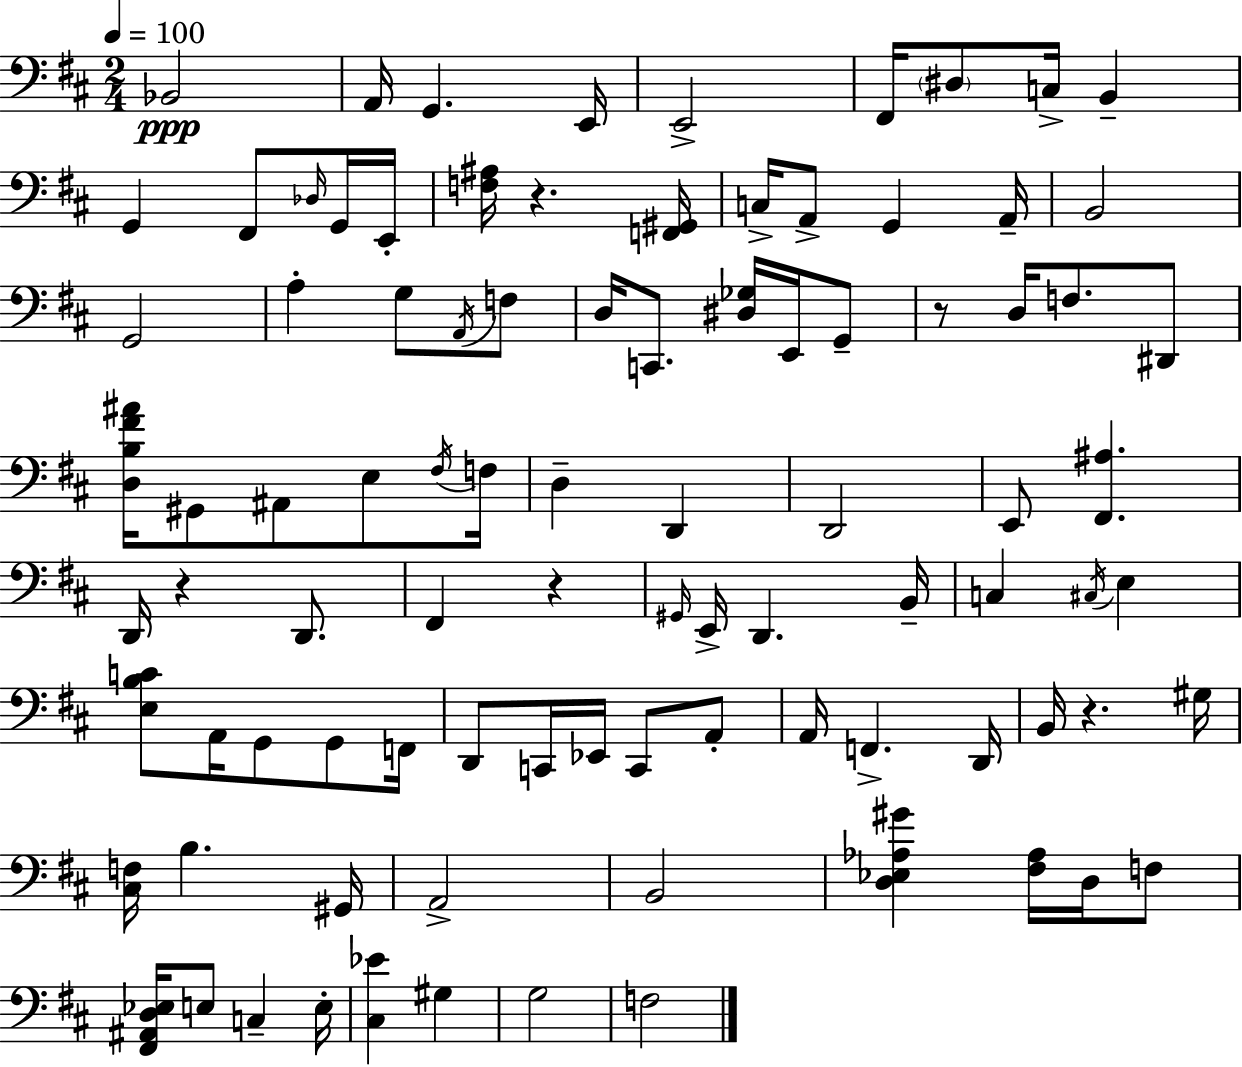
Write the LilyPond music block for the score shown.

{
  \clef bass
  \numericTimeSignature
  \time 2/4
  \key d \major
  \tempo 4 = 100
  bes,2\ppp | a,16 g,4. e,16 | e,2-> | fis,16 \parenthesize dis8 c16-> b,4-- | \break g,4 fis,8 \grace { des16 } g,16 e,16-. | <f ais>16 r4. <f, gis,>16 | c16-> a,8-> g,4 a,16-- | b,2 | \break g,2 | a4-. g8 \acciaccatura { a,16 } f8 | d16 c,8. <dis ges>16 e,16 g,8-- | r8 d16 f8. dis,8 | \break <d b fis' ais'>16 gis,8 ais,8 e8 \acciaccatura { fis16 } f16 | d4-- d,4 | d,2 | e,8 <fis, ais>4. | \break d,16 r4 d,8. | fis,4 r4 | \grace { gis,16 } e,16-> d,4. b,16-- | c4 \acciaccatura { cis16 } e4 | \break <e b c'>8 a,16 g,8 g,8 f,16 | d,8 c,16 ees,16 c,8 a,8-. | a,16 f,4.-> d,16 | b,16 r4. gis16 | \break <cis f>16 b4. gis,16 | a,2-> | b,2 | <d ees aes gis'>4 <fis aes>16 d16 f8 | \break <fis, ais, d ees>16 e8 c4-- e16-. | <cis ees'>4 gis4 | g2 | f2 | \break \bar "|."
}